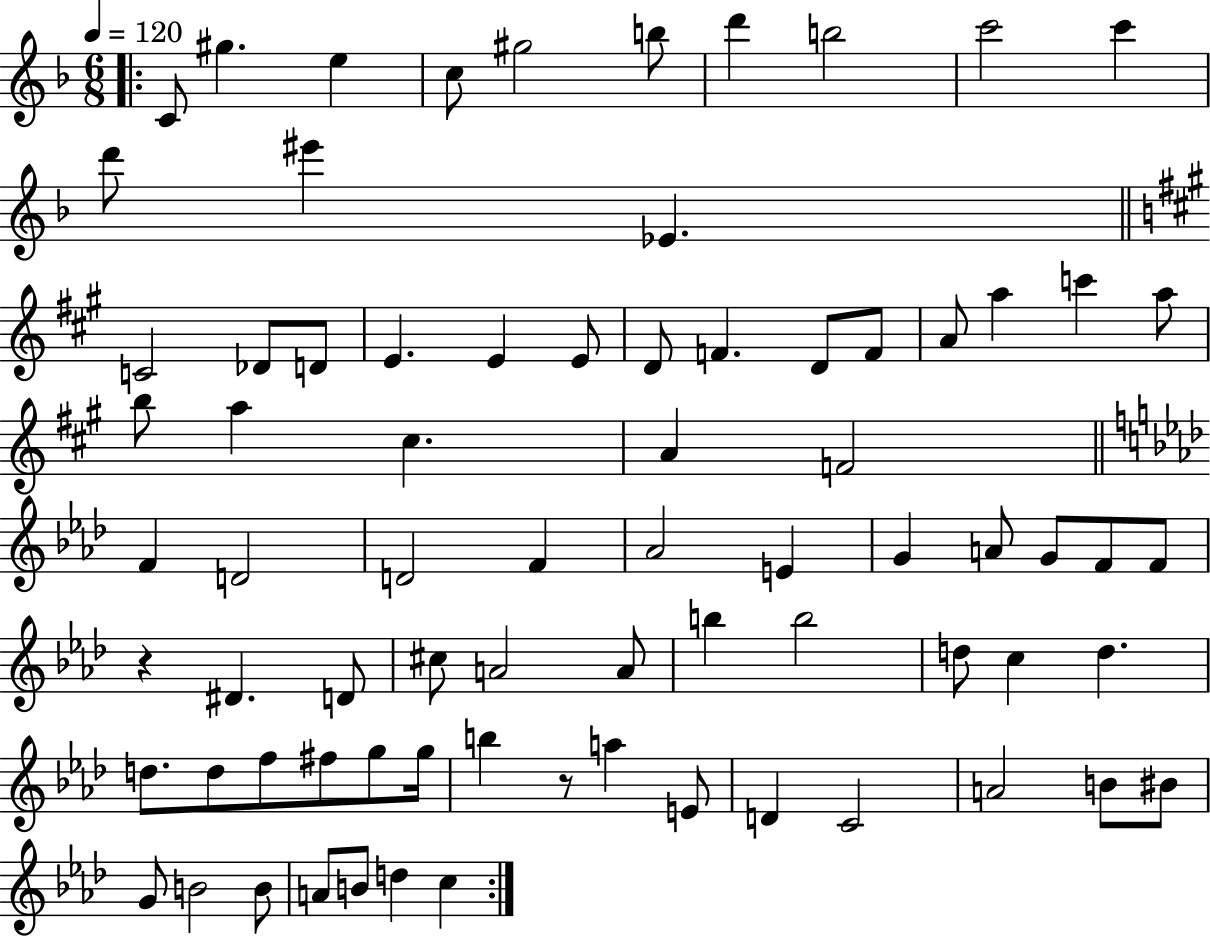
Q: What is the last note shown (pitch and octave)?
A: C5